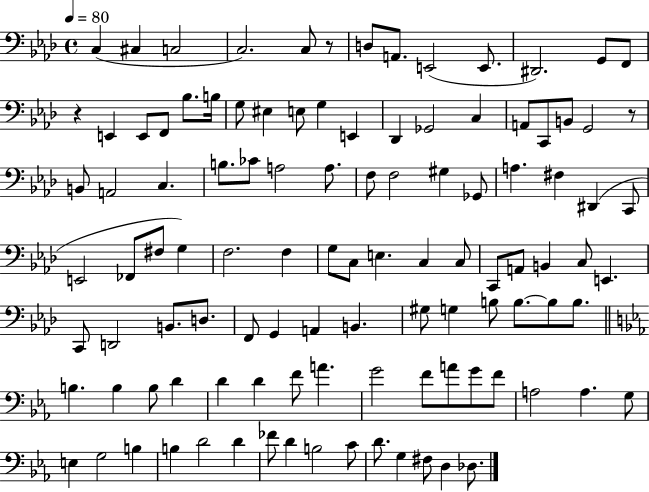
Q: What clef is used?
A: bass